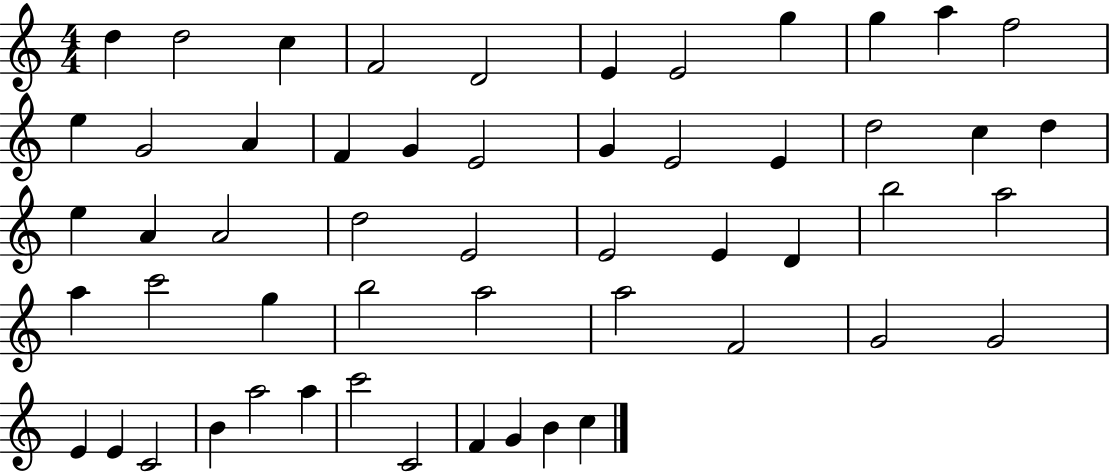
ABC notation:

X:1
T:
M:4/4
L:1/8
K:C
d2 d4 c2 | F4 D4 | E2 E4 g2 | g2 a2 f4 |
e2 G4 A2 | F2 G2 E4 | G2 E4 E2 | d4 c2 d2 |
e2 A2 A4 | d4 E4 | E4 E2 D2 | b4 a4 |
a2 c'4 g2 | b4 a4 | a4 F4 | G4 G4 |
E2 E2 C4 | B2 a4 a2 | c'4 C4 | F2 G2 B2 c2 |]